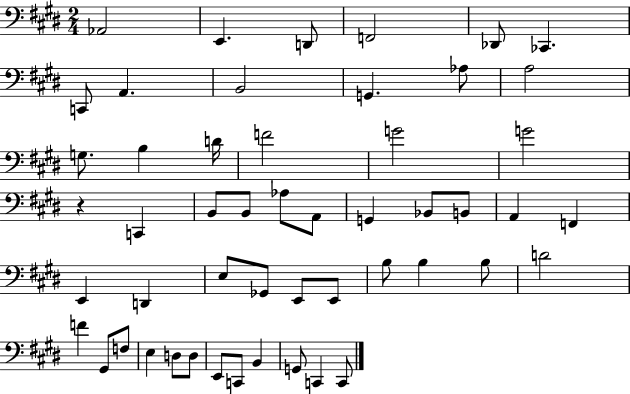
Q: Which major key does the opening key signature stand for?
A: E major